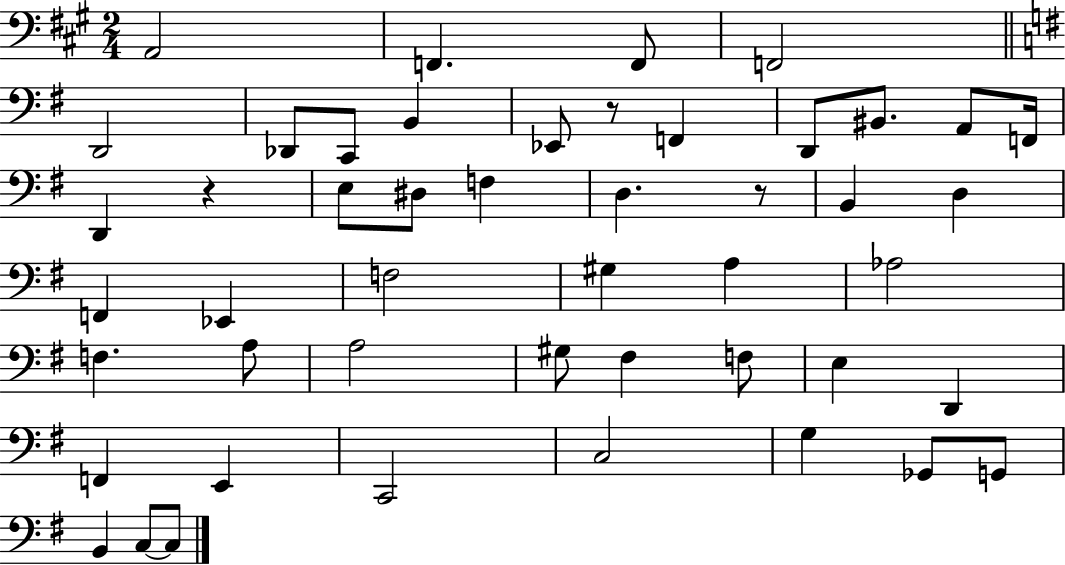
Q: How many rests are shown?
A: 3